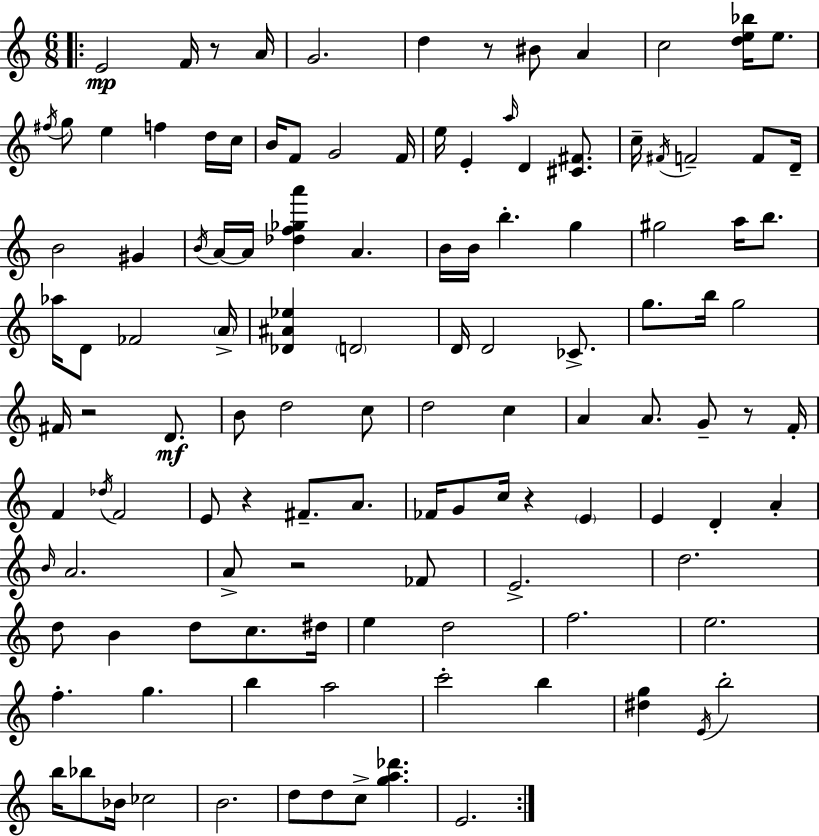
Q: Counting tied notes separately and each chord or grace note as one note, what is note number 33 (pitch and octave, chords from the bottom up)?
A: B4